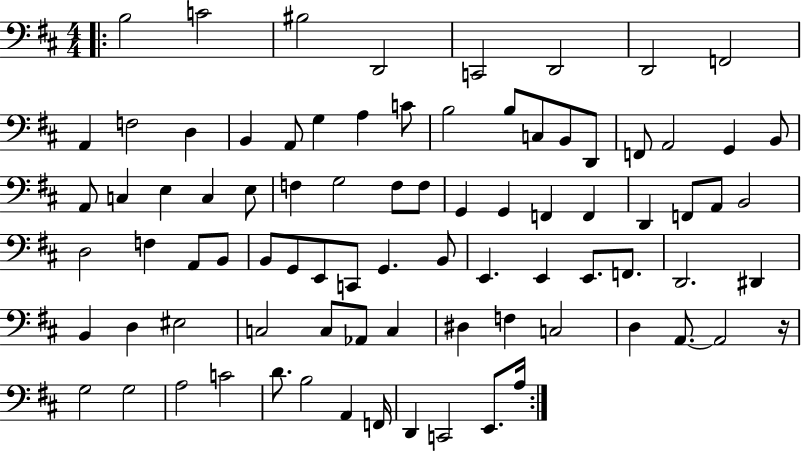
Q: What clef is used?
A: bass